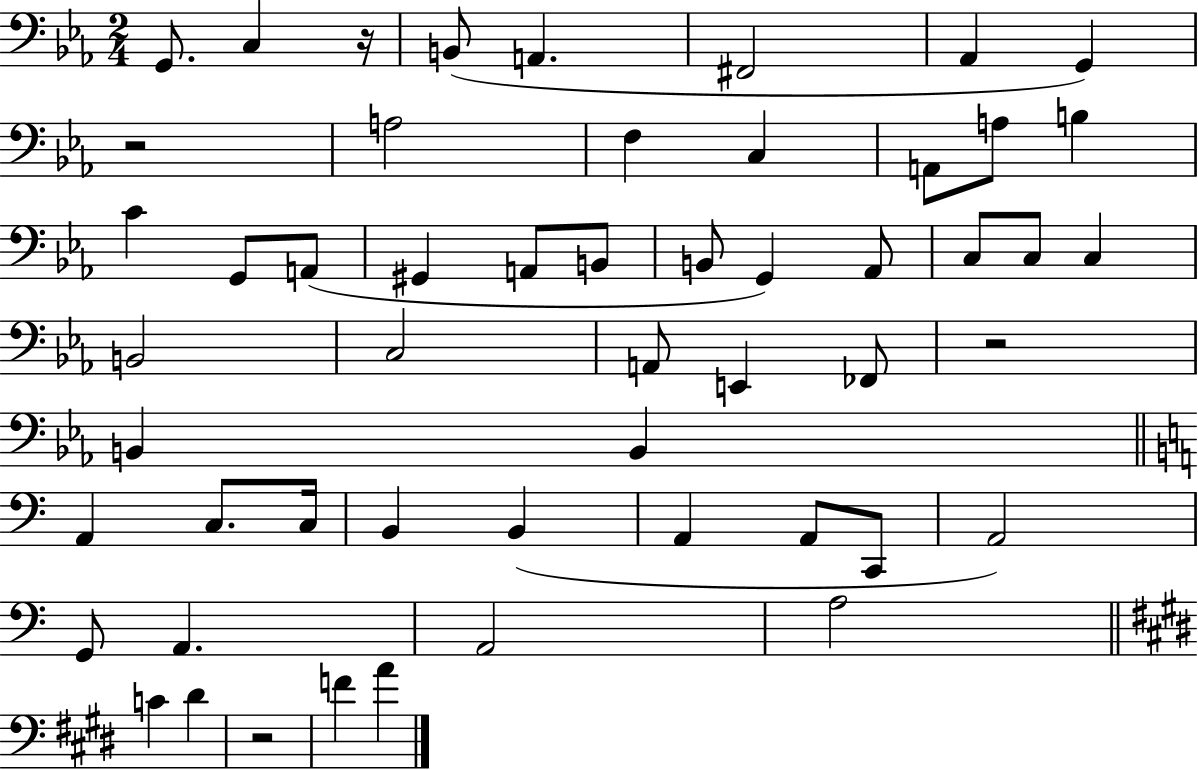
{
  \clef bass
  \numericTimeSignature
  \time 2/4
  \key ees \major
  g,8. c4 r16 | b,8( a,4. | fis,2 | aes,4 g,4) | \break r2 | a2 | f4 c4 | a,8 a8 b4 | \break c'4 g,8 a,8( | gis,4 a,8 b,8 | b,8 g,4) aes,8 | c8 c8 c4 | \break b,2 | c2 | a,8 e,4 fes,8 | r2 | \break b,4 b,4 | \bar "||" \break \key c \major a,4 c8. c16 | b,4 b,4( | a,4 a,8 c,8 | a,2) | \break g,8 a,4. | a,2 | a2 | \bar "||" \break \key e \major c'4 dis'4 | r2 | f'4 a'4 | \bar "|."
}